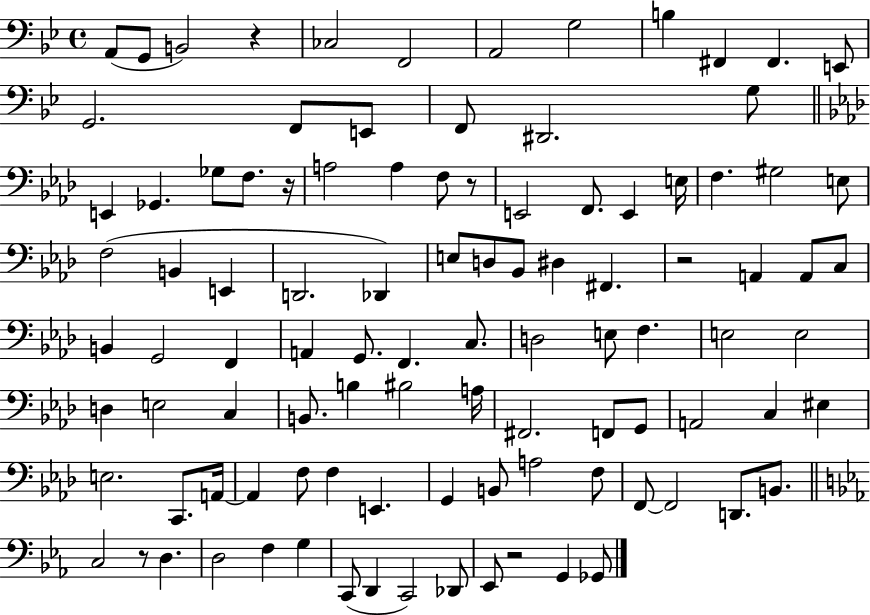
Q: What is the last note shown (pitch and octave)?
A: Gb2